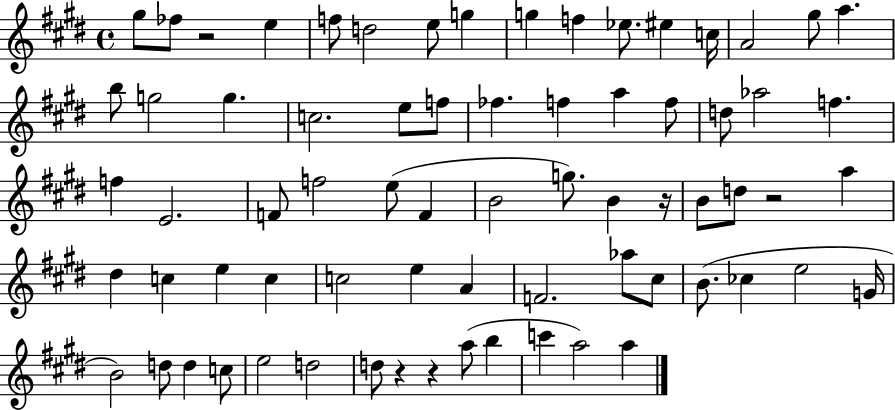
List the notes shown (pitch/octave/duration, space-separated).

G#5/e Fb5/e R/h E5/q F5/e D5/h E5/e G5/q G5/q F5/q Eb5/e. E#5/q C5/s A4/h G#5/e A5/q. B5/e G5/h G5/q. C5/h. E5/e F5/e Fb5/q. F5/q A5/q F5/e D5/e Ab5/h F5/q. F5/q E4/h. F4/e F5/h E5/e F4/q B4/h G5/e. B4/q R/s B4/e D5/e R/h A5/q D#5/q C5/q E5/q C5/q C5/h E5/q A4/q F4/h. Ab5/e C#5/e B4/e. Cb5/q E5/h G4/s B4/h D5/e D5/q C5/e E5/h D5/h D5/e R/q R/q A5/e B5/q C6/q A5/h A5/q